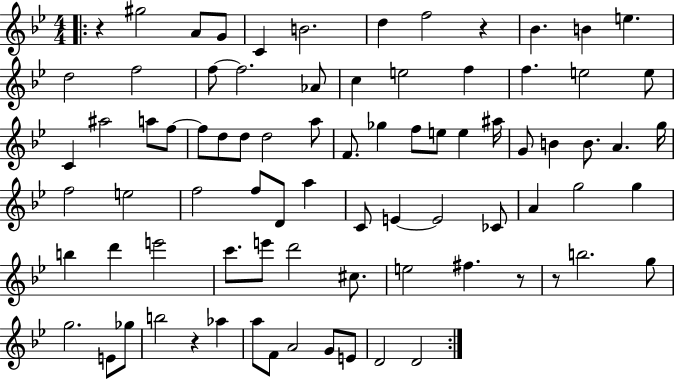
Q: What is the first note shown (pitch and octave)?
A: G#5